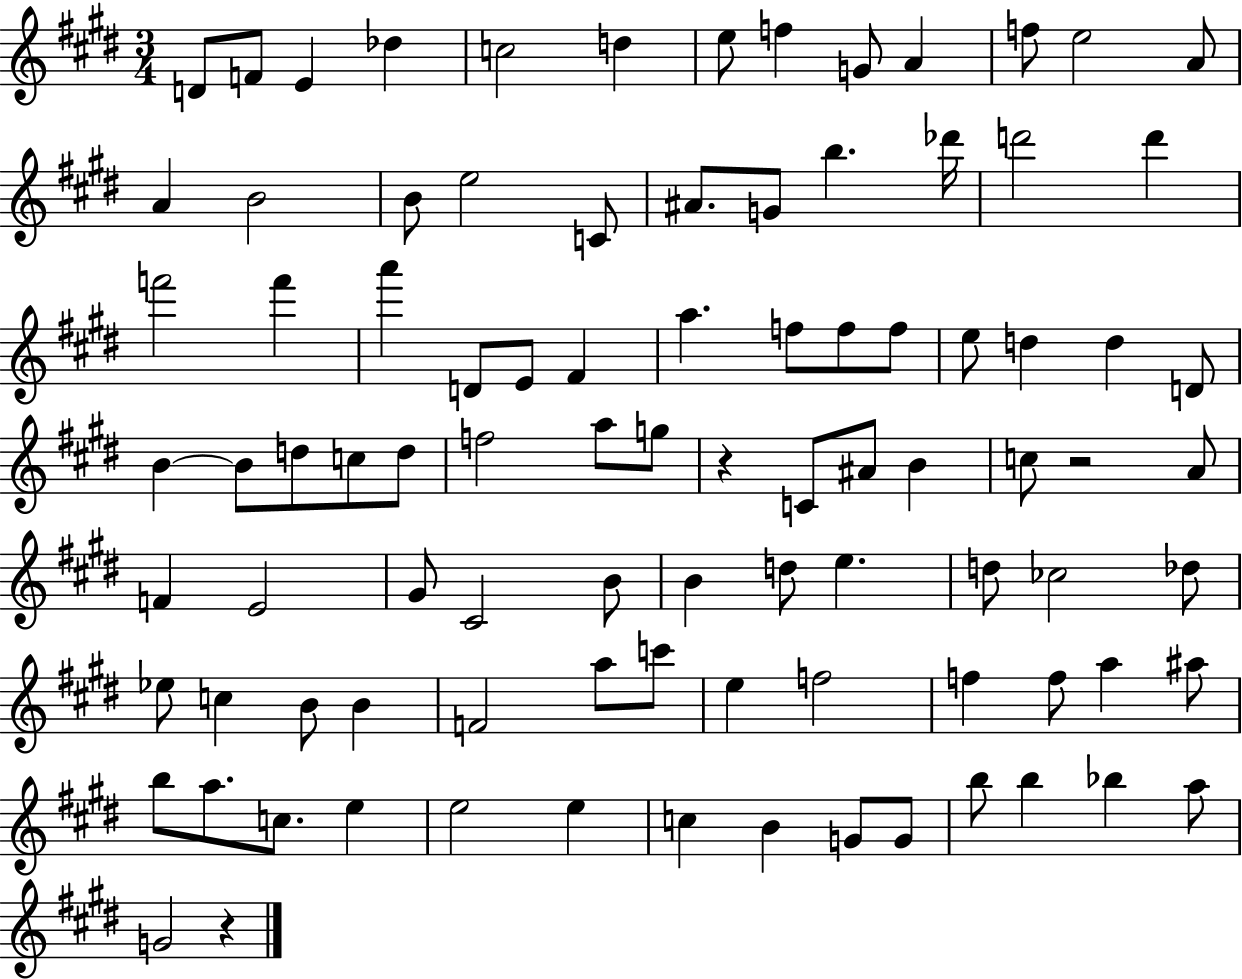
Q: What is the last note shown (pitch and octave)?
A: G4